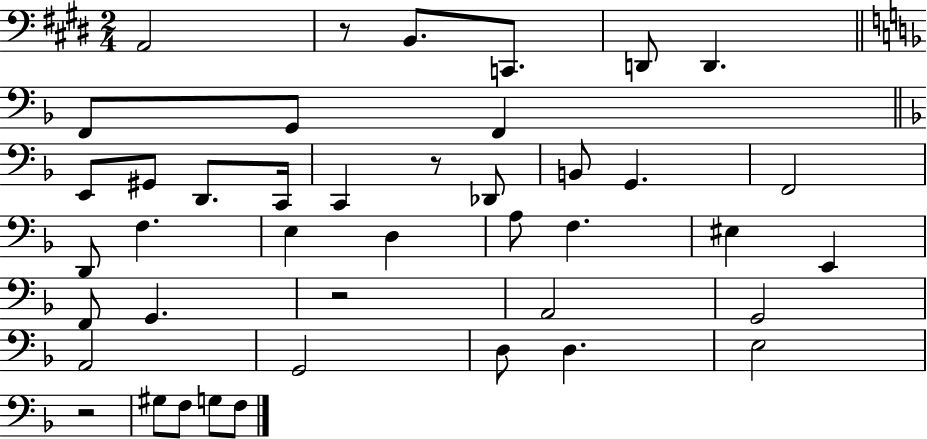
{
  \clef bass
  \numericTimeSignature
  \time 2/4
  \key e \major
  a,2 | r8 b,8. c,8. | d,8 d,4. | \bar "||" \break \key d \minor f,8 g,8 f,4 | \bar "||" \break \key d \minor e,8 gis,8 d,8. c,16 | c,4 r8 des,8 | b,8 g,4. | f,2 | \break d,8 f4. | e4 d4 | a8 f4. | eis4 e,4 | \break f,8 g,4. | r2 | a,2 | g,2 | \break a,2 | g,2 | d8 d4. | e2 | \break r2 | gis8 f8 g8 f8 | \bar "|."
}